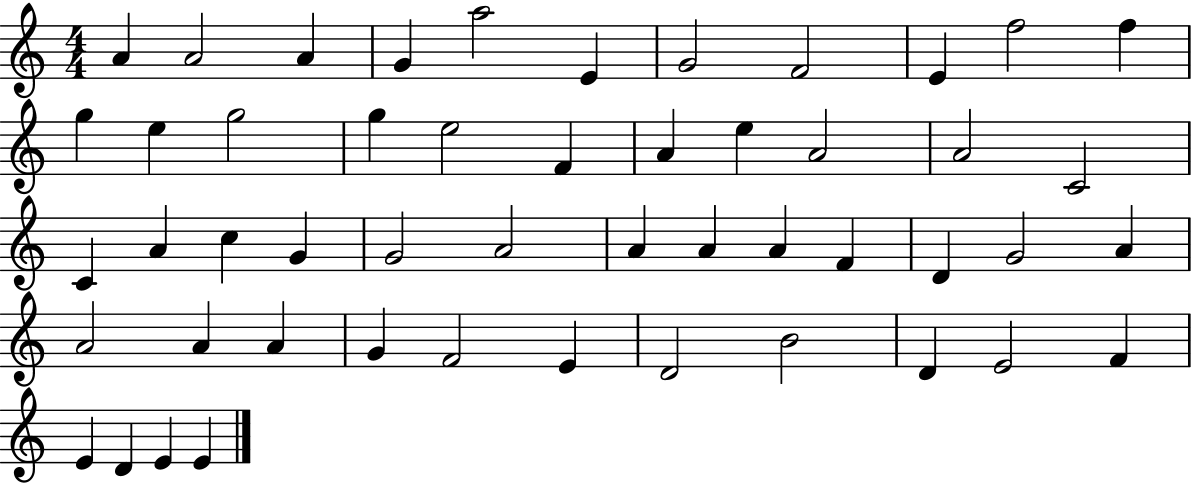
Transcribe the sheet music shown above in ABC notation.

X:1
T:
M:4/4
L:1/8
K:C
A2 A4 A2 | G2 a4 E2 | G4 F4 | E2 f4 f2 |
g2 e2 g4 | g2 e4 F2 | A2 e2 A4 | A4 C4 |
C2 A2 c2 G2 | G4 A4 | A2 A2 A2 F2 | D2 G4 A2 |
A4 A2 A2 | G2 F4 E2 | D4 B4 | D2 E4 F2 |
E2 D2 E2 E2 |]